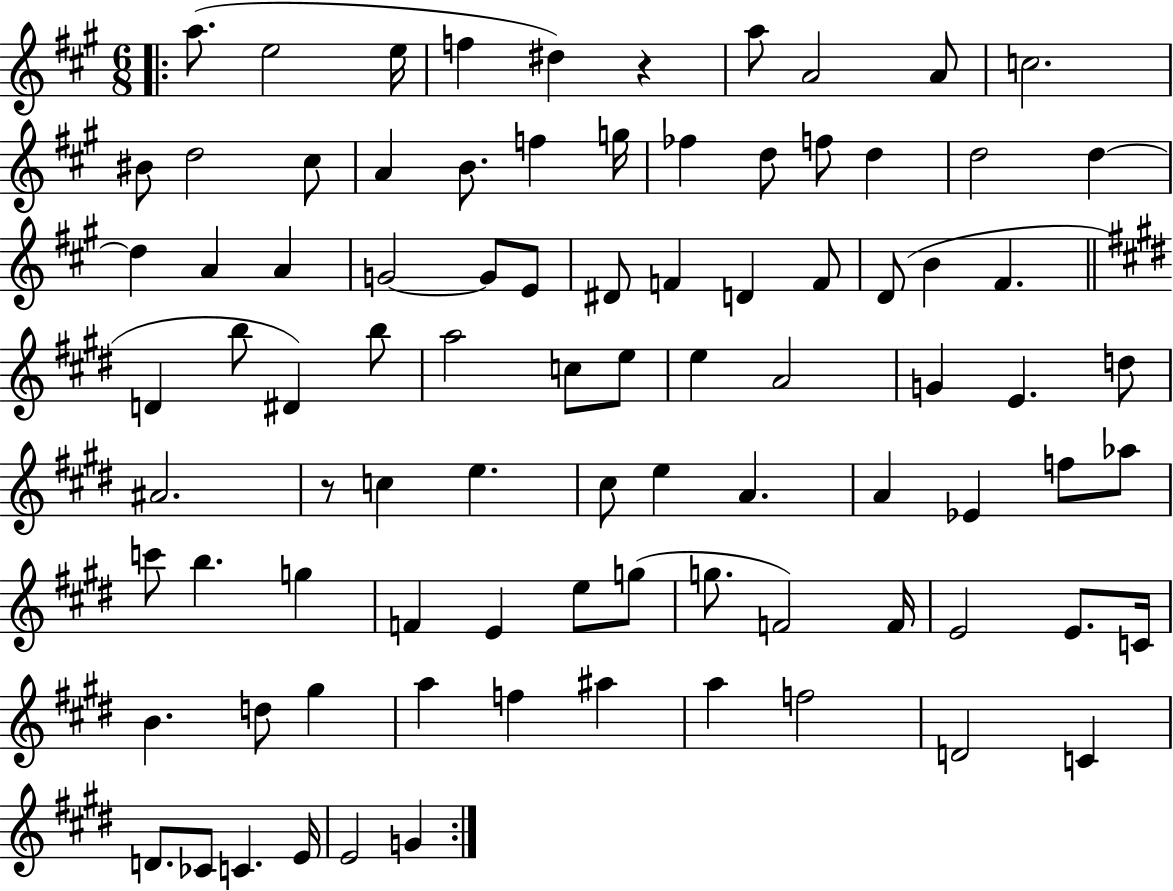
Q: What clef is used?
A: treble